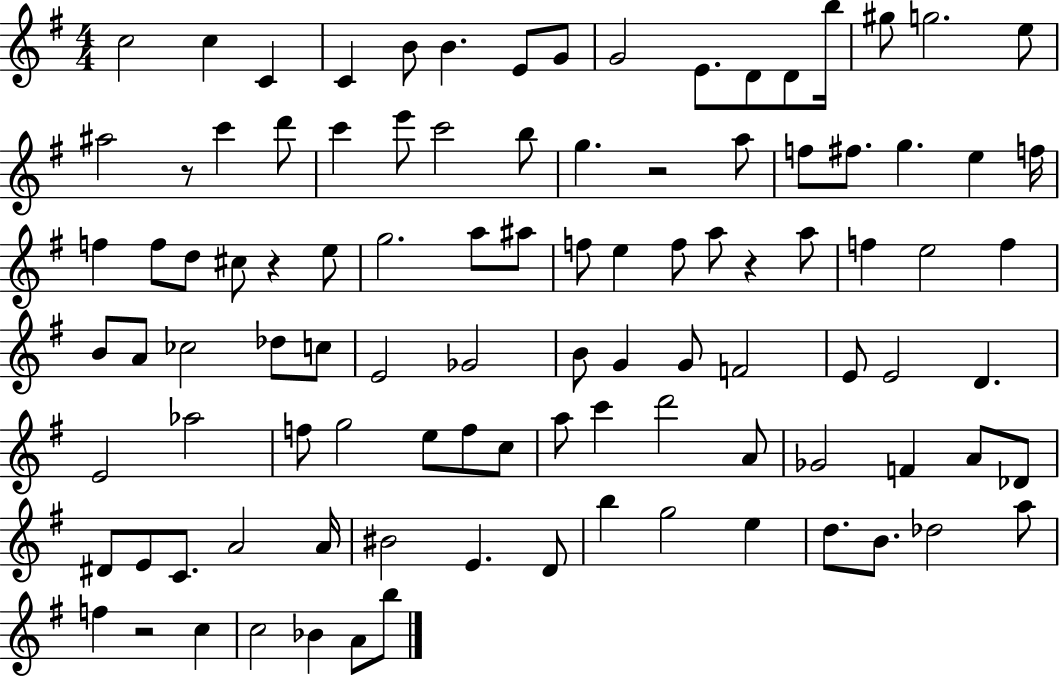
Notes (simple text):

C5/h C5/q C4/q C4/q B4/e B4/q. E4/e G4/e G4/h E4/e. D4/e D4/e B5/s G#5/e G5/h. E5/e A#5/h R/e C6/q D6/e C6/q E6/e C6/h B5/e G5/q. R/h A5/e F5/e F#5/e. G5/q. E5/q F5/s F5/q F5/e D5/e C#5/e R/q E5/e G5/h. A5/e A#5/e F5/e E5/q F5/e A5/e R/q A5/e F5/q E5/h F5/q B4/e A4/e Cb5/h Db5/e C5/e E4/h Gb4/h B4/e G4/q G4/e F4/h E4/e E4/h D4/q. E4/h Ab5/h F5/e G5/h E5/e F5/e C5/e A5/e C6/q D6/h A4/e Gb4/h F4/q A4/e Db4/e D#4/e E4/e C4/e. A4/h A4/s B#4/h E4/q. D4/e B5/q G5/h E5/q D5/e. B4/e. Db5/h A5/e F5/q R/h C5/q C5/h Bb4/q A4/e B5/e